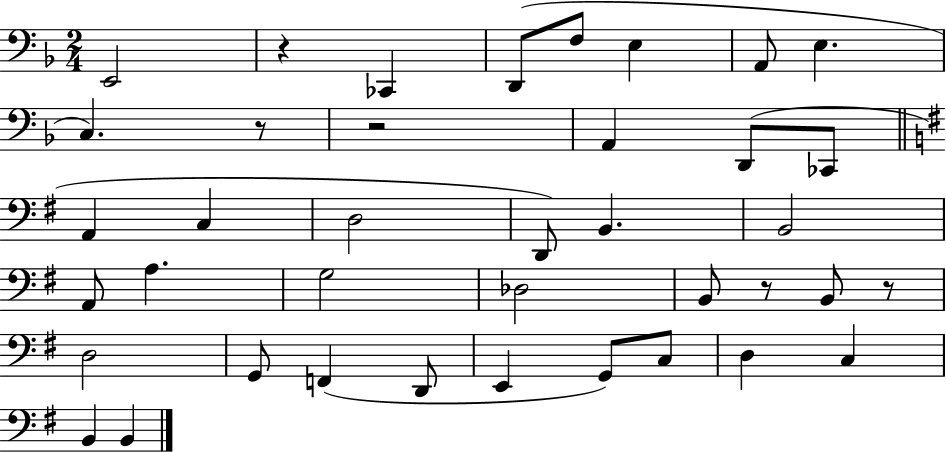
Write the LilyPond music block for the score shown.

{
  \clef bass
  \numericTimeSignature
  \time 2/4
  \key f \major
  e,2 | r4 ces,4 | d,8( f8 e4 | a,8 e4. | \break c4.) r8 | r2 | a,4 d,8( ces,8 | \bar "||" \break \key e \minor a,4 c4 | d2 | d,8) b,4. | b,2 | \break a,8 a4. | g2 | des2 | b,8 r8 b,8 r8 | \break d2 | g,8 f,4( d,8 | e,4 g,8) c8 | d4 c4 | \break b,4 b,4 | \bar "|."
}